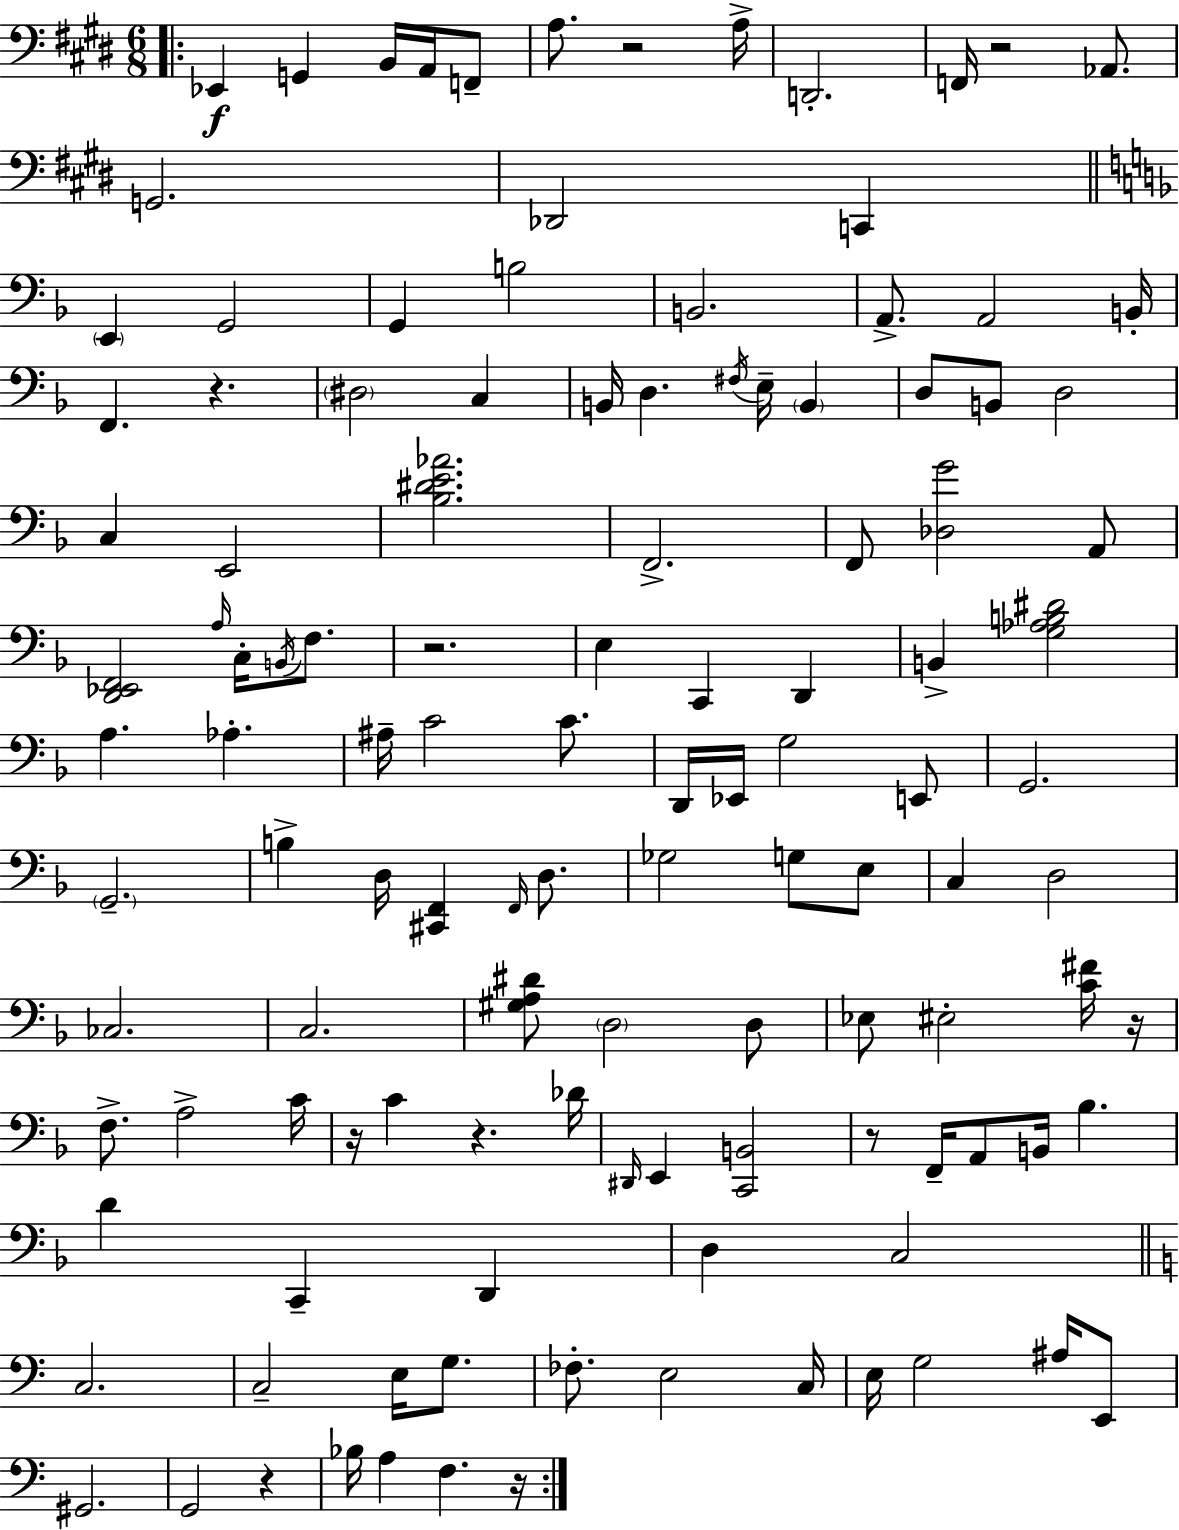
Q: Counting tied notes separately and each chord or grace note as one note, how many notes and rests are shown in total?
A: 121